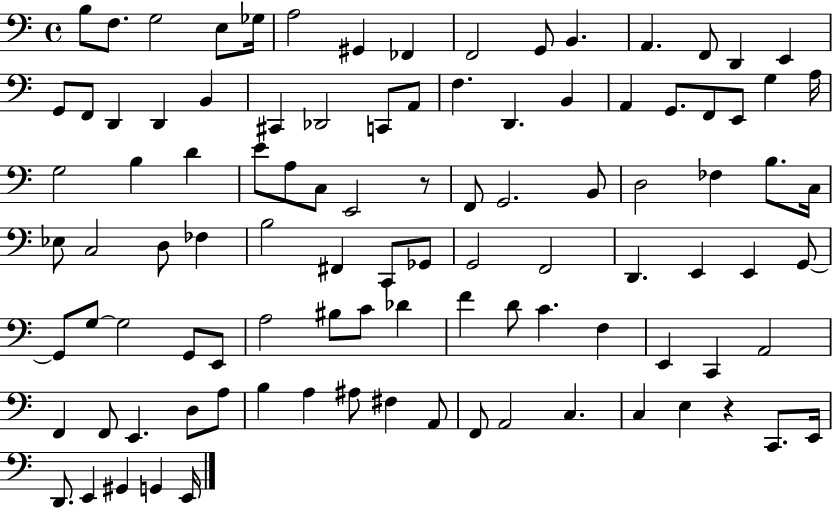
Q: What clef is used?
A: bass